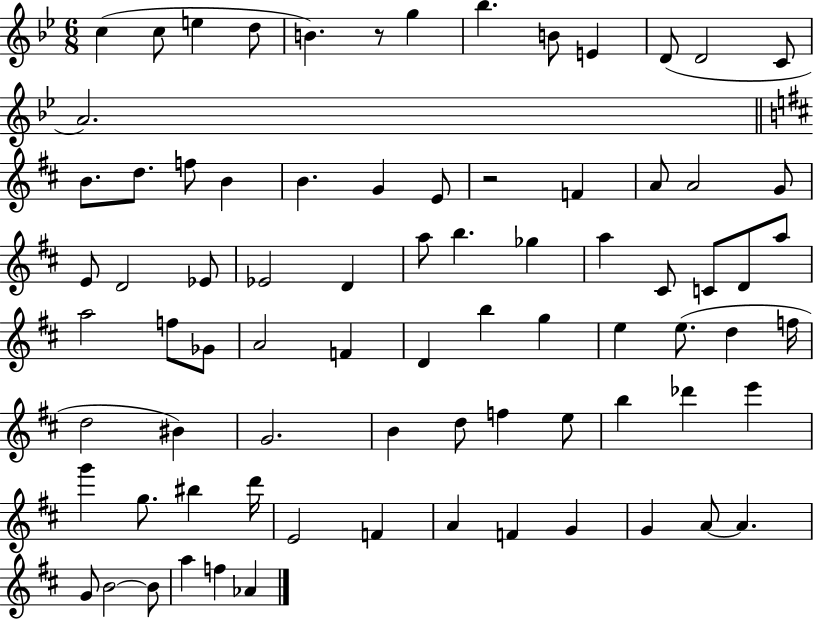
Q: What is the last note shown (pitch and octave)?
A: Ab4